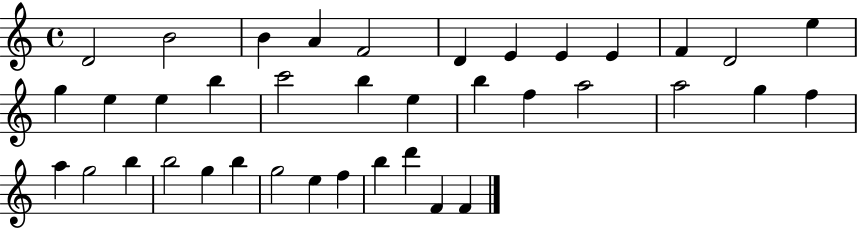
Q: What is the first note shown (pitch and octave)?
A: D4